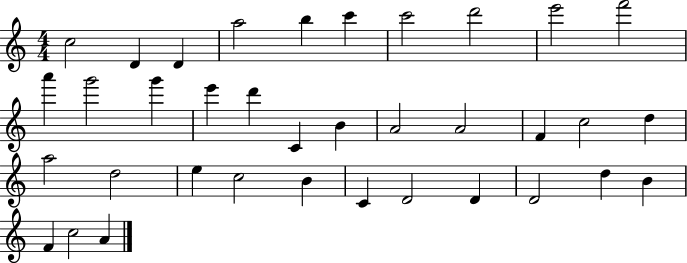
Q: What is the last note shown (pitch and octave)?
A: A4